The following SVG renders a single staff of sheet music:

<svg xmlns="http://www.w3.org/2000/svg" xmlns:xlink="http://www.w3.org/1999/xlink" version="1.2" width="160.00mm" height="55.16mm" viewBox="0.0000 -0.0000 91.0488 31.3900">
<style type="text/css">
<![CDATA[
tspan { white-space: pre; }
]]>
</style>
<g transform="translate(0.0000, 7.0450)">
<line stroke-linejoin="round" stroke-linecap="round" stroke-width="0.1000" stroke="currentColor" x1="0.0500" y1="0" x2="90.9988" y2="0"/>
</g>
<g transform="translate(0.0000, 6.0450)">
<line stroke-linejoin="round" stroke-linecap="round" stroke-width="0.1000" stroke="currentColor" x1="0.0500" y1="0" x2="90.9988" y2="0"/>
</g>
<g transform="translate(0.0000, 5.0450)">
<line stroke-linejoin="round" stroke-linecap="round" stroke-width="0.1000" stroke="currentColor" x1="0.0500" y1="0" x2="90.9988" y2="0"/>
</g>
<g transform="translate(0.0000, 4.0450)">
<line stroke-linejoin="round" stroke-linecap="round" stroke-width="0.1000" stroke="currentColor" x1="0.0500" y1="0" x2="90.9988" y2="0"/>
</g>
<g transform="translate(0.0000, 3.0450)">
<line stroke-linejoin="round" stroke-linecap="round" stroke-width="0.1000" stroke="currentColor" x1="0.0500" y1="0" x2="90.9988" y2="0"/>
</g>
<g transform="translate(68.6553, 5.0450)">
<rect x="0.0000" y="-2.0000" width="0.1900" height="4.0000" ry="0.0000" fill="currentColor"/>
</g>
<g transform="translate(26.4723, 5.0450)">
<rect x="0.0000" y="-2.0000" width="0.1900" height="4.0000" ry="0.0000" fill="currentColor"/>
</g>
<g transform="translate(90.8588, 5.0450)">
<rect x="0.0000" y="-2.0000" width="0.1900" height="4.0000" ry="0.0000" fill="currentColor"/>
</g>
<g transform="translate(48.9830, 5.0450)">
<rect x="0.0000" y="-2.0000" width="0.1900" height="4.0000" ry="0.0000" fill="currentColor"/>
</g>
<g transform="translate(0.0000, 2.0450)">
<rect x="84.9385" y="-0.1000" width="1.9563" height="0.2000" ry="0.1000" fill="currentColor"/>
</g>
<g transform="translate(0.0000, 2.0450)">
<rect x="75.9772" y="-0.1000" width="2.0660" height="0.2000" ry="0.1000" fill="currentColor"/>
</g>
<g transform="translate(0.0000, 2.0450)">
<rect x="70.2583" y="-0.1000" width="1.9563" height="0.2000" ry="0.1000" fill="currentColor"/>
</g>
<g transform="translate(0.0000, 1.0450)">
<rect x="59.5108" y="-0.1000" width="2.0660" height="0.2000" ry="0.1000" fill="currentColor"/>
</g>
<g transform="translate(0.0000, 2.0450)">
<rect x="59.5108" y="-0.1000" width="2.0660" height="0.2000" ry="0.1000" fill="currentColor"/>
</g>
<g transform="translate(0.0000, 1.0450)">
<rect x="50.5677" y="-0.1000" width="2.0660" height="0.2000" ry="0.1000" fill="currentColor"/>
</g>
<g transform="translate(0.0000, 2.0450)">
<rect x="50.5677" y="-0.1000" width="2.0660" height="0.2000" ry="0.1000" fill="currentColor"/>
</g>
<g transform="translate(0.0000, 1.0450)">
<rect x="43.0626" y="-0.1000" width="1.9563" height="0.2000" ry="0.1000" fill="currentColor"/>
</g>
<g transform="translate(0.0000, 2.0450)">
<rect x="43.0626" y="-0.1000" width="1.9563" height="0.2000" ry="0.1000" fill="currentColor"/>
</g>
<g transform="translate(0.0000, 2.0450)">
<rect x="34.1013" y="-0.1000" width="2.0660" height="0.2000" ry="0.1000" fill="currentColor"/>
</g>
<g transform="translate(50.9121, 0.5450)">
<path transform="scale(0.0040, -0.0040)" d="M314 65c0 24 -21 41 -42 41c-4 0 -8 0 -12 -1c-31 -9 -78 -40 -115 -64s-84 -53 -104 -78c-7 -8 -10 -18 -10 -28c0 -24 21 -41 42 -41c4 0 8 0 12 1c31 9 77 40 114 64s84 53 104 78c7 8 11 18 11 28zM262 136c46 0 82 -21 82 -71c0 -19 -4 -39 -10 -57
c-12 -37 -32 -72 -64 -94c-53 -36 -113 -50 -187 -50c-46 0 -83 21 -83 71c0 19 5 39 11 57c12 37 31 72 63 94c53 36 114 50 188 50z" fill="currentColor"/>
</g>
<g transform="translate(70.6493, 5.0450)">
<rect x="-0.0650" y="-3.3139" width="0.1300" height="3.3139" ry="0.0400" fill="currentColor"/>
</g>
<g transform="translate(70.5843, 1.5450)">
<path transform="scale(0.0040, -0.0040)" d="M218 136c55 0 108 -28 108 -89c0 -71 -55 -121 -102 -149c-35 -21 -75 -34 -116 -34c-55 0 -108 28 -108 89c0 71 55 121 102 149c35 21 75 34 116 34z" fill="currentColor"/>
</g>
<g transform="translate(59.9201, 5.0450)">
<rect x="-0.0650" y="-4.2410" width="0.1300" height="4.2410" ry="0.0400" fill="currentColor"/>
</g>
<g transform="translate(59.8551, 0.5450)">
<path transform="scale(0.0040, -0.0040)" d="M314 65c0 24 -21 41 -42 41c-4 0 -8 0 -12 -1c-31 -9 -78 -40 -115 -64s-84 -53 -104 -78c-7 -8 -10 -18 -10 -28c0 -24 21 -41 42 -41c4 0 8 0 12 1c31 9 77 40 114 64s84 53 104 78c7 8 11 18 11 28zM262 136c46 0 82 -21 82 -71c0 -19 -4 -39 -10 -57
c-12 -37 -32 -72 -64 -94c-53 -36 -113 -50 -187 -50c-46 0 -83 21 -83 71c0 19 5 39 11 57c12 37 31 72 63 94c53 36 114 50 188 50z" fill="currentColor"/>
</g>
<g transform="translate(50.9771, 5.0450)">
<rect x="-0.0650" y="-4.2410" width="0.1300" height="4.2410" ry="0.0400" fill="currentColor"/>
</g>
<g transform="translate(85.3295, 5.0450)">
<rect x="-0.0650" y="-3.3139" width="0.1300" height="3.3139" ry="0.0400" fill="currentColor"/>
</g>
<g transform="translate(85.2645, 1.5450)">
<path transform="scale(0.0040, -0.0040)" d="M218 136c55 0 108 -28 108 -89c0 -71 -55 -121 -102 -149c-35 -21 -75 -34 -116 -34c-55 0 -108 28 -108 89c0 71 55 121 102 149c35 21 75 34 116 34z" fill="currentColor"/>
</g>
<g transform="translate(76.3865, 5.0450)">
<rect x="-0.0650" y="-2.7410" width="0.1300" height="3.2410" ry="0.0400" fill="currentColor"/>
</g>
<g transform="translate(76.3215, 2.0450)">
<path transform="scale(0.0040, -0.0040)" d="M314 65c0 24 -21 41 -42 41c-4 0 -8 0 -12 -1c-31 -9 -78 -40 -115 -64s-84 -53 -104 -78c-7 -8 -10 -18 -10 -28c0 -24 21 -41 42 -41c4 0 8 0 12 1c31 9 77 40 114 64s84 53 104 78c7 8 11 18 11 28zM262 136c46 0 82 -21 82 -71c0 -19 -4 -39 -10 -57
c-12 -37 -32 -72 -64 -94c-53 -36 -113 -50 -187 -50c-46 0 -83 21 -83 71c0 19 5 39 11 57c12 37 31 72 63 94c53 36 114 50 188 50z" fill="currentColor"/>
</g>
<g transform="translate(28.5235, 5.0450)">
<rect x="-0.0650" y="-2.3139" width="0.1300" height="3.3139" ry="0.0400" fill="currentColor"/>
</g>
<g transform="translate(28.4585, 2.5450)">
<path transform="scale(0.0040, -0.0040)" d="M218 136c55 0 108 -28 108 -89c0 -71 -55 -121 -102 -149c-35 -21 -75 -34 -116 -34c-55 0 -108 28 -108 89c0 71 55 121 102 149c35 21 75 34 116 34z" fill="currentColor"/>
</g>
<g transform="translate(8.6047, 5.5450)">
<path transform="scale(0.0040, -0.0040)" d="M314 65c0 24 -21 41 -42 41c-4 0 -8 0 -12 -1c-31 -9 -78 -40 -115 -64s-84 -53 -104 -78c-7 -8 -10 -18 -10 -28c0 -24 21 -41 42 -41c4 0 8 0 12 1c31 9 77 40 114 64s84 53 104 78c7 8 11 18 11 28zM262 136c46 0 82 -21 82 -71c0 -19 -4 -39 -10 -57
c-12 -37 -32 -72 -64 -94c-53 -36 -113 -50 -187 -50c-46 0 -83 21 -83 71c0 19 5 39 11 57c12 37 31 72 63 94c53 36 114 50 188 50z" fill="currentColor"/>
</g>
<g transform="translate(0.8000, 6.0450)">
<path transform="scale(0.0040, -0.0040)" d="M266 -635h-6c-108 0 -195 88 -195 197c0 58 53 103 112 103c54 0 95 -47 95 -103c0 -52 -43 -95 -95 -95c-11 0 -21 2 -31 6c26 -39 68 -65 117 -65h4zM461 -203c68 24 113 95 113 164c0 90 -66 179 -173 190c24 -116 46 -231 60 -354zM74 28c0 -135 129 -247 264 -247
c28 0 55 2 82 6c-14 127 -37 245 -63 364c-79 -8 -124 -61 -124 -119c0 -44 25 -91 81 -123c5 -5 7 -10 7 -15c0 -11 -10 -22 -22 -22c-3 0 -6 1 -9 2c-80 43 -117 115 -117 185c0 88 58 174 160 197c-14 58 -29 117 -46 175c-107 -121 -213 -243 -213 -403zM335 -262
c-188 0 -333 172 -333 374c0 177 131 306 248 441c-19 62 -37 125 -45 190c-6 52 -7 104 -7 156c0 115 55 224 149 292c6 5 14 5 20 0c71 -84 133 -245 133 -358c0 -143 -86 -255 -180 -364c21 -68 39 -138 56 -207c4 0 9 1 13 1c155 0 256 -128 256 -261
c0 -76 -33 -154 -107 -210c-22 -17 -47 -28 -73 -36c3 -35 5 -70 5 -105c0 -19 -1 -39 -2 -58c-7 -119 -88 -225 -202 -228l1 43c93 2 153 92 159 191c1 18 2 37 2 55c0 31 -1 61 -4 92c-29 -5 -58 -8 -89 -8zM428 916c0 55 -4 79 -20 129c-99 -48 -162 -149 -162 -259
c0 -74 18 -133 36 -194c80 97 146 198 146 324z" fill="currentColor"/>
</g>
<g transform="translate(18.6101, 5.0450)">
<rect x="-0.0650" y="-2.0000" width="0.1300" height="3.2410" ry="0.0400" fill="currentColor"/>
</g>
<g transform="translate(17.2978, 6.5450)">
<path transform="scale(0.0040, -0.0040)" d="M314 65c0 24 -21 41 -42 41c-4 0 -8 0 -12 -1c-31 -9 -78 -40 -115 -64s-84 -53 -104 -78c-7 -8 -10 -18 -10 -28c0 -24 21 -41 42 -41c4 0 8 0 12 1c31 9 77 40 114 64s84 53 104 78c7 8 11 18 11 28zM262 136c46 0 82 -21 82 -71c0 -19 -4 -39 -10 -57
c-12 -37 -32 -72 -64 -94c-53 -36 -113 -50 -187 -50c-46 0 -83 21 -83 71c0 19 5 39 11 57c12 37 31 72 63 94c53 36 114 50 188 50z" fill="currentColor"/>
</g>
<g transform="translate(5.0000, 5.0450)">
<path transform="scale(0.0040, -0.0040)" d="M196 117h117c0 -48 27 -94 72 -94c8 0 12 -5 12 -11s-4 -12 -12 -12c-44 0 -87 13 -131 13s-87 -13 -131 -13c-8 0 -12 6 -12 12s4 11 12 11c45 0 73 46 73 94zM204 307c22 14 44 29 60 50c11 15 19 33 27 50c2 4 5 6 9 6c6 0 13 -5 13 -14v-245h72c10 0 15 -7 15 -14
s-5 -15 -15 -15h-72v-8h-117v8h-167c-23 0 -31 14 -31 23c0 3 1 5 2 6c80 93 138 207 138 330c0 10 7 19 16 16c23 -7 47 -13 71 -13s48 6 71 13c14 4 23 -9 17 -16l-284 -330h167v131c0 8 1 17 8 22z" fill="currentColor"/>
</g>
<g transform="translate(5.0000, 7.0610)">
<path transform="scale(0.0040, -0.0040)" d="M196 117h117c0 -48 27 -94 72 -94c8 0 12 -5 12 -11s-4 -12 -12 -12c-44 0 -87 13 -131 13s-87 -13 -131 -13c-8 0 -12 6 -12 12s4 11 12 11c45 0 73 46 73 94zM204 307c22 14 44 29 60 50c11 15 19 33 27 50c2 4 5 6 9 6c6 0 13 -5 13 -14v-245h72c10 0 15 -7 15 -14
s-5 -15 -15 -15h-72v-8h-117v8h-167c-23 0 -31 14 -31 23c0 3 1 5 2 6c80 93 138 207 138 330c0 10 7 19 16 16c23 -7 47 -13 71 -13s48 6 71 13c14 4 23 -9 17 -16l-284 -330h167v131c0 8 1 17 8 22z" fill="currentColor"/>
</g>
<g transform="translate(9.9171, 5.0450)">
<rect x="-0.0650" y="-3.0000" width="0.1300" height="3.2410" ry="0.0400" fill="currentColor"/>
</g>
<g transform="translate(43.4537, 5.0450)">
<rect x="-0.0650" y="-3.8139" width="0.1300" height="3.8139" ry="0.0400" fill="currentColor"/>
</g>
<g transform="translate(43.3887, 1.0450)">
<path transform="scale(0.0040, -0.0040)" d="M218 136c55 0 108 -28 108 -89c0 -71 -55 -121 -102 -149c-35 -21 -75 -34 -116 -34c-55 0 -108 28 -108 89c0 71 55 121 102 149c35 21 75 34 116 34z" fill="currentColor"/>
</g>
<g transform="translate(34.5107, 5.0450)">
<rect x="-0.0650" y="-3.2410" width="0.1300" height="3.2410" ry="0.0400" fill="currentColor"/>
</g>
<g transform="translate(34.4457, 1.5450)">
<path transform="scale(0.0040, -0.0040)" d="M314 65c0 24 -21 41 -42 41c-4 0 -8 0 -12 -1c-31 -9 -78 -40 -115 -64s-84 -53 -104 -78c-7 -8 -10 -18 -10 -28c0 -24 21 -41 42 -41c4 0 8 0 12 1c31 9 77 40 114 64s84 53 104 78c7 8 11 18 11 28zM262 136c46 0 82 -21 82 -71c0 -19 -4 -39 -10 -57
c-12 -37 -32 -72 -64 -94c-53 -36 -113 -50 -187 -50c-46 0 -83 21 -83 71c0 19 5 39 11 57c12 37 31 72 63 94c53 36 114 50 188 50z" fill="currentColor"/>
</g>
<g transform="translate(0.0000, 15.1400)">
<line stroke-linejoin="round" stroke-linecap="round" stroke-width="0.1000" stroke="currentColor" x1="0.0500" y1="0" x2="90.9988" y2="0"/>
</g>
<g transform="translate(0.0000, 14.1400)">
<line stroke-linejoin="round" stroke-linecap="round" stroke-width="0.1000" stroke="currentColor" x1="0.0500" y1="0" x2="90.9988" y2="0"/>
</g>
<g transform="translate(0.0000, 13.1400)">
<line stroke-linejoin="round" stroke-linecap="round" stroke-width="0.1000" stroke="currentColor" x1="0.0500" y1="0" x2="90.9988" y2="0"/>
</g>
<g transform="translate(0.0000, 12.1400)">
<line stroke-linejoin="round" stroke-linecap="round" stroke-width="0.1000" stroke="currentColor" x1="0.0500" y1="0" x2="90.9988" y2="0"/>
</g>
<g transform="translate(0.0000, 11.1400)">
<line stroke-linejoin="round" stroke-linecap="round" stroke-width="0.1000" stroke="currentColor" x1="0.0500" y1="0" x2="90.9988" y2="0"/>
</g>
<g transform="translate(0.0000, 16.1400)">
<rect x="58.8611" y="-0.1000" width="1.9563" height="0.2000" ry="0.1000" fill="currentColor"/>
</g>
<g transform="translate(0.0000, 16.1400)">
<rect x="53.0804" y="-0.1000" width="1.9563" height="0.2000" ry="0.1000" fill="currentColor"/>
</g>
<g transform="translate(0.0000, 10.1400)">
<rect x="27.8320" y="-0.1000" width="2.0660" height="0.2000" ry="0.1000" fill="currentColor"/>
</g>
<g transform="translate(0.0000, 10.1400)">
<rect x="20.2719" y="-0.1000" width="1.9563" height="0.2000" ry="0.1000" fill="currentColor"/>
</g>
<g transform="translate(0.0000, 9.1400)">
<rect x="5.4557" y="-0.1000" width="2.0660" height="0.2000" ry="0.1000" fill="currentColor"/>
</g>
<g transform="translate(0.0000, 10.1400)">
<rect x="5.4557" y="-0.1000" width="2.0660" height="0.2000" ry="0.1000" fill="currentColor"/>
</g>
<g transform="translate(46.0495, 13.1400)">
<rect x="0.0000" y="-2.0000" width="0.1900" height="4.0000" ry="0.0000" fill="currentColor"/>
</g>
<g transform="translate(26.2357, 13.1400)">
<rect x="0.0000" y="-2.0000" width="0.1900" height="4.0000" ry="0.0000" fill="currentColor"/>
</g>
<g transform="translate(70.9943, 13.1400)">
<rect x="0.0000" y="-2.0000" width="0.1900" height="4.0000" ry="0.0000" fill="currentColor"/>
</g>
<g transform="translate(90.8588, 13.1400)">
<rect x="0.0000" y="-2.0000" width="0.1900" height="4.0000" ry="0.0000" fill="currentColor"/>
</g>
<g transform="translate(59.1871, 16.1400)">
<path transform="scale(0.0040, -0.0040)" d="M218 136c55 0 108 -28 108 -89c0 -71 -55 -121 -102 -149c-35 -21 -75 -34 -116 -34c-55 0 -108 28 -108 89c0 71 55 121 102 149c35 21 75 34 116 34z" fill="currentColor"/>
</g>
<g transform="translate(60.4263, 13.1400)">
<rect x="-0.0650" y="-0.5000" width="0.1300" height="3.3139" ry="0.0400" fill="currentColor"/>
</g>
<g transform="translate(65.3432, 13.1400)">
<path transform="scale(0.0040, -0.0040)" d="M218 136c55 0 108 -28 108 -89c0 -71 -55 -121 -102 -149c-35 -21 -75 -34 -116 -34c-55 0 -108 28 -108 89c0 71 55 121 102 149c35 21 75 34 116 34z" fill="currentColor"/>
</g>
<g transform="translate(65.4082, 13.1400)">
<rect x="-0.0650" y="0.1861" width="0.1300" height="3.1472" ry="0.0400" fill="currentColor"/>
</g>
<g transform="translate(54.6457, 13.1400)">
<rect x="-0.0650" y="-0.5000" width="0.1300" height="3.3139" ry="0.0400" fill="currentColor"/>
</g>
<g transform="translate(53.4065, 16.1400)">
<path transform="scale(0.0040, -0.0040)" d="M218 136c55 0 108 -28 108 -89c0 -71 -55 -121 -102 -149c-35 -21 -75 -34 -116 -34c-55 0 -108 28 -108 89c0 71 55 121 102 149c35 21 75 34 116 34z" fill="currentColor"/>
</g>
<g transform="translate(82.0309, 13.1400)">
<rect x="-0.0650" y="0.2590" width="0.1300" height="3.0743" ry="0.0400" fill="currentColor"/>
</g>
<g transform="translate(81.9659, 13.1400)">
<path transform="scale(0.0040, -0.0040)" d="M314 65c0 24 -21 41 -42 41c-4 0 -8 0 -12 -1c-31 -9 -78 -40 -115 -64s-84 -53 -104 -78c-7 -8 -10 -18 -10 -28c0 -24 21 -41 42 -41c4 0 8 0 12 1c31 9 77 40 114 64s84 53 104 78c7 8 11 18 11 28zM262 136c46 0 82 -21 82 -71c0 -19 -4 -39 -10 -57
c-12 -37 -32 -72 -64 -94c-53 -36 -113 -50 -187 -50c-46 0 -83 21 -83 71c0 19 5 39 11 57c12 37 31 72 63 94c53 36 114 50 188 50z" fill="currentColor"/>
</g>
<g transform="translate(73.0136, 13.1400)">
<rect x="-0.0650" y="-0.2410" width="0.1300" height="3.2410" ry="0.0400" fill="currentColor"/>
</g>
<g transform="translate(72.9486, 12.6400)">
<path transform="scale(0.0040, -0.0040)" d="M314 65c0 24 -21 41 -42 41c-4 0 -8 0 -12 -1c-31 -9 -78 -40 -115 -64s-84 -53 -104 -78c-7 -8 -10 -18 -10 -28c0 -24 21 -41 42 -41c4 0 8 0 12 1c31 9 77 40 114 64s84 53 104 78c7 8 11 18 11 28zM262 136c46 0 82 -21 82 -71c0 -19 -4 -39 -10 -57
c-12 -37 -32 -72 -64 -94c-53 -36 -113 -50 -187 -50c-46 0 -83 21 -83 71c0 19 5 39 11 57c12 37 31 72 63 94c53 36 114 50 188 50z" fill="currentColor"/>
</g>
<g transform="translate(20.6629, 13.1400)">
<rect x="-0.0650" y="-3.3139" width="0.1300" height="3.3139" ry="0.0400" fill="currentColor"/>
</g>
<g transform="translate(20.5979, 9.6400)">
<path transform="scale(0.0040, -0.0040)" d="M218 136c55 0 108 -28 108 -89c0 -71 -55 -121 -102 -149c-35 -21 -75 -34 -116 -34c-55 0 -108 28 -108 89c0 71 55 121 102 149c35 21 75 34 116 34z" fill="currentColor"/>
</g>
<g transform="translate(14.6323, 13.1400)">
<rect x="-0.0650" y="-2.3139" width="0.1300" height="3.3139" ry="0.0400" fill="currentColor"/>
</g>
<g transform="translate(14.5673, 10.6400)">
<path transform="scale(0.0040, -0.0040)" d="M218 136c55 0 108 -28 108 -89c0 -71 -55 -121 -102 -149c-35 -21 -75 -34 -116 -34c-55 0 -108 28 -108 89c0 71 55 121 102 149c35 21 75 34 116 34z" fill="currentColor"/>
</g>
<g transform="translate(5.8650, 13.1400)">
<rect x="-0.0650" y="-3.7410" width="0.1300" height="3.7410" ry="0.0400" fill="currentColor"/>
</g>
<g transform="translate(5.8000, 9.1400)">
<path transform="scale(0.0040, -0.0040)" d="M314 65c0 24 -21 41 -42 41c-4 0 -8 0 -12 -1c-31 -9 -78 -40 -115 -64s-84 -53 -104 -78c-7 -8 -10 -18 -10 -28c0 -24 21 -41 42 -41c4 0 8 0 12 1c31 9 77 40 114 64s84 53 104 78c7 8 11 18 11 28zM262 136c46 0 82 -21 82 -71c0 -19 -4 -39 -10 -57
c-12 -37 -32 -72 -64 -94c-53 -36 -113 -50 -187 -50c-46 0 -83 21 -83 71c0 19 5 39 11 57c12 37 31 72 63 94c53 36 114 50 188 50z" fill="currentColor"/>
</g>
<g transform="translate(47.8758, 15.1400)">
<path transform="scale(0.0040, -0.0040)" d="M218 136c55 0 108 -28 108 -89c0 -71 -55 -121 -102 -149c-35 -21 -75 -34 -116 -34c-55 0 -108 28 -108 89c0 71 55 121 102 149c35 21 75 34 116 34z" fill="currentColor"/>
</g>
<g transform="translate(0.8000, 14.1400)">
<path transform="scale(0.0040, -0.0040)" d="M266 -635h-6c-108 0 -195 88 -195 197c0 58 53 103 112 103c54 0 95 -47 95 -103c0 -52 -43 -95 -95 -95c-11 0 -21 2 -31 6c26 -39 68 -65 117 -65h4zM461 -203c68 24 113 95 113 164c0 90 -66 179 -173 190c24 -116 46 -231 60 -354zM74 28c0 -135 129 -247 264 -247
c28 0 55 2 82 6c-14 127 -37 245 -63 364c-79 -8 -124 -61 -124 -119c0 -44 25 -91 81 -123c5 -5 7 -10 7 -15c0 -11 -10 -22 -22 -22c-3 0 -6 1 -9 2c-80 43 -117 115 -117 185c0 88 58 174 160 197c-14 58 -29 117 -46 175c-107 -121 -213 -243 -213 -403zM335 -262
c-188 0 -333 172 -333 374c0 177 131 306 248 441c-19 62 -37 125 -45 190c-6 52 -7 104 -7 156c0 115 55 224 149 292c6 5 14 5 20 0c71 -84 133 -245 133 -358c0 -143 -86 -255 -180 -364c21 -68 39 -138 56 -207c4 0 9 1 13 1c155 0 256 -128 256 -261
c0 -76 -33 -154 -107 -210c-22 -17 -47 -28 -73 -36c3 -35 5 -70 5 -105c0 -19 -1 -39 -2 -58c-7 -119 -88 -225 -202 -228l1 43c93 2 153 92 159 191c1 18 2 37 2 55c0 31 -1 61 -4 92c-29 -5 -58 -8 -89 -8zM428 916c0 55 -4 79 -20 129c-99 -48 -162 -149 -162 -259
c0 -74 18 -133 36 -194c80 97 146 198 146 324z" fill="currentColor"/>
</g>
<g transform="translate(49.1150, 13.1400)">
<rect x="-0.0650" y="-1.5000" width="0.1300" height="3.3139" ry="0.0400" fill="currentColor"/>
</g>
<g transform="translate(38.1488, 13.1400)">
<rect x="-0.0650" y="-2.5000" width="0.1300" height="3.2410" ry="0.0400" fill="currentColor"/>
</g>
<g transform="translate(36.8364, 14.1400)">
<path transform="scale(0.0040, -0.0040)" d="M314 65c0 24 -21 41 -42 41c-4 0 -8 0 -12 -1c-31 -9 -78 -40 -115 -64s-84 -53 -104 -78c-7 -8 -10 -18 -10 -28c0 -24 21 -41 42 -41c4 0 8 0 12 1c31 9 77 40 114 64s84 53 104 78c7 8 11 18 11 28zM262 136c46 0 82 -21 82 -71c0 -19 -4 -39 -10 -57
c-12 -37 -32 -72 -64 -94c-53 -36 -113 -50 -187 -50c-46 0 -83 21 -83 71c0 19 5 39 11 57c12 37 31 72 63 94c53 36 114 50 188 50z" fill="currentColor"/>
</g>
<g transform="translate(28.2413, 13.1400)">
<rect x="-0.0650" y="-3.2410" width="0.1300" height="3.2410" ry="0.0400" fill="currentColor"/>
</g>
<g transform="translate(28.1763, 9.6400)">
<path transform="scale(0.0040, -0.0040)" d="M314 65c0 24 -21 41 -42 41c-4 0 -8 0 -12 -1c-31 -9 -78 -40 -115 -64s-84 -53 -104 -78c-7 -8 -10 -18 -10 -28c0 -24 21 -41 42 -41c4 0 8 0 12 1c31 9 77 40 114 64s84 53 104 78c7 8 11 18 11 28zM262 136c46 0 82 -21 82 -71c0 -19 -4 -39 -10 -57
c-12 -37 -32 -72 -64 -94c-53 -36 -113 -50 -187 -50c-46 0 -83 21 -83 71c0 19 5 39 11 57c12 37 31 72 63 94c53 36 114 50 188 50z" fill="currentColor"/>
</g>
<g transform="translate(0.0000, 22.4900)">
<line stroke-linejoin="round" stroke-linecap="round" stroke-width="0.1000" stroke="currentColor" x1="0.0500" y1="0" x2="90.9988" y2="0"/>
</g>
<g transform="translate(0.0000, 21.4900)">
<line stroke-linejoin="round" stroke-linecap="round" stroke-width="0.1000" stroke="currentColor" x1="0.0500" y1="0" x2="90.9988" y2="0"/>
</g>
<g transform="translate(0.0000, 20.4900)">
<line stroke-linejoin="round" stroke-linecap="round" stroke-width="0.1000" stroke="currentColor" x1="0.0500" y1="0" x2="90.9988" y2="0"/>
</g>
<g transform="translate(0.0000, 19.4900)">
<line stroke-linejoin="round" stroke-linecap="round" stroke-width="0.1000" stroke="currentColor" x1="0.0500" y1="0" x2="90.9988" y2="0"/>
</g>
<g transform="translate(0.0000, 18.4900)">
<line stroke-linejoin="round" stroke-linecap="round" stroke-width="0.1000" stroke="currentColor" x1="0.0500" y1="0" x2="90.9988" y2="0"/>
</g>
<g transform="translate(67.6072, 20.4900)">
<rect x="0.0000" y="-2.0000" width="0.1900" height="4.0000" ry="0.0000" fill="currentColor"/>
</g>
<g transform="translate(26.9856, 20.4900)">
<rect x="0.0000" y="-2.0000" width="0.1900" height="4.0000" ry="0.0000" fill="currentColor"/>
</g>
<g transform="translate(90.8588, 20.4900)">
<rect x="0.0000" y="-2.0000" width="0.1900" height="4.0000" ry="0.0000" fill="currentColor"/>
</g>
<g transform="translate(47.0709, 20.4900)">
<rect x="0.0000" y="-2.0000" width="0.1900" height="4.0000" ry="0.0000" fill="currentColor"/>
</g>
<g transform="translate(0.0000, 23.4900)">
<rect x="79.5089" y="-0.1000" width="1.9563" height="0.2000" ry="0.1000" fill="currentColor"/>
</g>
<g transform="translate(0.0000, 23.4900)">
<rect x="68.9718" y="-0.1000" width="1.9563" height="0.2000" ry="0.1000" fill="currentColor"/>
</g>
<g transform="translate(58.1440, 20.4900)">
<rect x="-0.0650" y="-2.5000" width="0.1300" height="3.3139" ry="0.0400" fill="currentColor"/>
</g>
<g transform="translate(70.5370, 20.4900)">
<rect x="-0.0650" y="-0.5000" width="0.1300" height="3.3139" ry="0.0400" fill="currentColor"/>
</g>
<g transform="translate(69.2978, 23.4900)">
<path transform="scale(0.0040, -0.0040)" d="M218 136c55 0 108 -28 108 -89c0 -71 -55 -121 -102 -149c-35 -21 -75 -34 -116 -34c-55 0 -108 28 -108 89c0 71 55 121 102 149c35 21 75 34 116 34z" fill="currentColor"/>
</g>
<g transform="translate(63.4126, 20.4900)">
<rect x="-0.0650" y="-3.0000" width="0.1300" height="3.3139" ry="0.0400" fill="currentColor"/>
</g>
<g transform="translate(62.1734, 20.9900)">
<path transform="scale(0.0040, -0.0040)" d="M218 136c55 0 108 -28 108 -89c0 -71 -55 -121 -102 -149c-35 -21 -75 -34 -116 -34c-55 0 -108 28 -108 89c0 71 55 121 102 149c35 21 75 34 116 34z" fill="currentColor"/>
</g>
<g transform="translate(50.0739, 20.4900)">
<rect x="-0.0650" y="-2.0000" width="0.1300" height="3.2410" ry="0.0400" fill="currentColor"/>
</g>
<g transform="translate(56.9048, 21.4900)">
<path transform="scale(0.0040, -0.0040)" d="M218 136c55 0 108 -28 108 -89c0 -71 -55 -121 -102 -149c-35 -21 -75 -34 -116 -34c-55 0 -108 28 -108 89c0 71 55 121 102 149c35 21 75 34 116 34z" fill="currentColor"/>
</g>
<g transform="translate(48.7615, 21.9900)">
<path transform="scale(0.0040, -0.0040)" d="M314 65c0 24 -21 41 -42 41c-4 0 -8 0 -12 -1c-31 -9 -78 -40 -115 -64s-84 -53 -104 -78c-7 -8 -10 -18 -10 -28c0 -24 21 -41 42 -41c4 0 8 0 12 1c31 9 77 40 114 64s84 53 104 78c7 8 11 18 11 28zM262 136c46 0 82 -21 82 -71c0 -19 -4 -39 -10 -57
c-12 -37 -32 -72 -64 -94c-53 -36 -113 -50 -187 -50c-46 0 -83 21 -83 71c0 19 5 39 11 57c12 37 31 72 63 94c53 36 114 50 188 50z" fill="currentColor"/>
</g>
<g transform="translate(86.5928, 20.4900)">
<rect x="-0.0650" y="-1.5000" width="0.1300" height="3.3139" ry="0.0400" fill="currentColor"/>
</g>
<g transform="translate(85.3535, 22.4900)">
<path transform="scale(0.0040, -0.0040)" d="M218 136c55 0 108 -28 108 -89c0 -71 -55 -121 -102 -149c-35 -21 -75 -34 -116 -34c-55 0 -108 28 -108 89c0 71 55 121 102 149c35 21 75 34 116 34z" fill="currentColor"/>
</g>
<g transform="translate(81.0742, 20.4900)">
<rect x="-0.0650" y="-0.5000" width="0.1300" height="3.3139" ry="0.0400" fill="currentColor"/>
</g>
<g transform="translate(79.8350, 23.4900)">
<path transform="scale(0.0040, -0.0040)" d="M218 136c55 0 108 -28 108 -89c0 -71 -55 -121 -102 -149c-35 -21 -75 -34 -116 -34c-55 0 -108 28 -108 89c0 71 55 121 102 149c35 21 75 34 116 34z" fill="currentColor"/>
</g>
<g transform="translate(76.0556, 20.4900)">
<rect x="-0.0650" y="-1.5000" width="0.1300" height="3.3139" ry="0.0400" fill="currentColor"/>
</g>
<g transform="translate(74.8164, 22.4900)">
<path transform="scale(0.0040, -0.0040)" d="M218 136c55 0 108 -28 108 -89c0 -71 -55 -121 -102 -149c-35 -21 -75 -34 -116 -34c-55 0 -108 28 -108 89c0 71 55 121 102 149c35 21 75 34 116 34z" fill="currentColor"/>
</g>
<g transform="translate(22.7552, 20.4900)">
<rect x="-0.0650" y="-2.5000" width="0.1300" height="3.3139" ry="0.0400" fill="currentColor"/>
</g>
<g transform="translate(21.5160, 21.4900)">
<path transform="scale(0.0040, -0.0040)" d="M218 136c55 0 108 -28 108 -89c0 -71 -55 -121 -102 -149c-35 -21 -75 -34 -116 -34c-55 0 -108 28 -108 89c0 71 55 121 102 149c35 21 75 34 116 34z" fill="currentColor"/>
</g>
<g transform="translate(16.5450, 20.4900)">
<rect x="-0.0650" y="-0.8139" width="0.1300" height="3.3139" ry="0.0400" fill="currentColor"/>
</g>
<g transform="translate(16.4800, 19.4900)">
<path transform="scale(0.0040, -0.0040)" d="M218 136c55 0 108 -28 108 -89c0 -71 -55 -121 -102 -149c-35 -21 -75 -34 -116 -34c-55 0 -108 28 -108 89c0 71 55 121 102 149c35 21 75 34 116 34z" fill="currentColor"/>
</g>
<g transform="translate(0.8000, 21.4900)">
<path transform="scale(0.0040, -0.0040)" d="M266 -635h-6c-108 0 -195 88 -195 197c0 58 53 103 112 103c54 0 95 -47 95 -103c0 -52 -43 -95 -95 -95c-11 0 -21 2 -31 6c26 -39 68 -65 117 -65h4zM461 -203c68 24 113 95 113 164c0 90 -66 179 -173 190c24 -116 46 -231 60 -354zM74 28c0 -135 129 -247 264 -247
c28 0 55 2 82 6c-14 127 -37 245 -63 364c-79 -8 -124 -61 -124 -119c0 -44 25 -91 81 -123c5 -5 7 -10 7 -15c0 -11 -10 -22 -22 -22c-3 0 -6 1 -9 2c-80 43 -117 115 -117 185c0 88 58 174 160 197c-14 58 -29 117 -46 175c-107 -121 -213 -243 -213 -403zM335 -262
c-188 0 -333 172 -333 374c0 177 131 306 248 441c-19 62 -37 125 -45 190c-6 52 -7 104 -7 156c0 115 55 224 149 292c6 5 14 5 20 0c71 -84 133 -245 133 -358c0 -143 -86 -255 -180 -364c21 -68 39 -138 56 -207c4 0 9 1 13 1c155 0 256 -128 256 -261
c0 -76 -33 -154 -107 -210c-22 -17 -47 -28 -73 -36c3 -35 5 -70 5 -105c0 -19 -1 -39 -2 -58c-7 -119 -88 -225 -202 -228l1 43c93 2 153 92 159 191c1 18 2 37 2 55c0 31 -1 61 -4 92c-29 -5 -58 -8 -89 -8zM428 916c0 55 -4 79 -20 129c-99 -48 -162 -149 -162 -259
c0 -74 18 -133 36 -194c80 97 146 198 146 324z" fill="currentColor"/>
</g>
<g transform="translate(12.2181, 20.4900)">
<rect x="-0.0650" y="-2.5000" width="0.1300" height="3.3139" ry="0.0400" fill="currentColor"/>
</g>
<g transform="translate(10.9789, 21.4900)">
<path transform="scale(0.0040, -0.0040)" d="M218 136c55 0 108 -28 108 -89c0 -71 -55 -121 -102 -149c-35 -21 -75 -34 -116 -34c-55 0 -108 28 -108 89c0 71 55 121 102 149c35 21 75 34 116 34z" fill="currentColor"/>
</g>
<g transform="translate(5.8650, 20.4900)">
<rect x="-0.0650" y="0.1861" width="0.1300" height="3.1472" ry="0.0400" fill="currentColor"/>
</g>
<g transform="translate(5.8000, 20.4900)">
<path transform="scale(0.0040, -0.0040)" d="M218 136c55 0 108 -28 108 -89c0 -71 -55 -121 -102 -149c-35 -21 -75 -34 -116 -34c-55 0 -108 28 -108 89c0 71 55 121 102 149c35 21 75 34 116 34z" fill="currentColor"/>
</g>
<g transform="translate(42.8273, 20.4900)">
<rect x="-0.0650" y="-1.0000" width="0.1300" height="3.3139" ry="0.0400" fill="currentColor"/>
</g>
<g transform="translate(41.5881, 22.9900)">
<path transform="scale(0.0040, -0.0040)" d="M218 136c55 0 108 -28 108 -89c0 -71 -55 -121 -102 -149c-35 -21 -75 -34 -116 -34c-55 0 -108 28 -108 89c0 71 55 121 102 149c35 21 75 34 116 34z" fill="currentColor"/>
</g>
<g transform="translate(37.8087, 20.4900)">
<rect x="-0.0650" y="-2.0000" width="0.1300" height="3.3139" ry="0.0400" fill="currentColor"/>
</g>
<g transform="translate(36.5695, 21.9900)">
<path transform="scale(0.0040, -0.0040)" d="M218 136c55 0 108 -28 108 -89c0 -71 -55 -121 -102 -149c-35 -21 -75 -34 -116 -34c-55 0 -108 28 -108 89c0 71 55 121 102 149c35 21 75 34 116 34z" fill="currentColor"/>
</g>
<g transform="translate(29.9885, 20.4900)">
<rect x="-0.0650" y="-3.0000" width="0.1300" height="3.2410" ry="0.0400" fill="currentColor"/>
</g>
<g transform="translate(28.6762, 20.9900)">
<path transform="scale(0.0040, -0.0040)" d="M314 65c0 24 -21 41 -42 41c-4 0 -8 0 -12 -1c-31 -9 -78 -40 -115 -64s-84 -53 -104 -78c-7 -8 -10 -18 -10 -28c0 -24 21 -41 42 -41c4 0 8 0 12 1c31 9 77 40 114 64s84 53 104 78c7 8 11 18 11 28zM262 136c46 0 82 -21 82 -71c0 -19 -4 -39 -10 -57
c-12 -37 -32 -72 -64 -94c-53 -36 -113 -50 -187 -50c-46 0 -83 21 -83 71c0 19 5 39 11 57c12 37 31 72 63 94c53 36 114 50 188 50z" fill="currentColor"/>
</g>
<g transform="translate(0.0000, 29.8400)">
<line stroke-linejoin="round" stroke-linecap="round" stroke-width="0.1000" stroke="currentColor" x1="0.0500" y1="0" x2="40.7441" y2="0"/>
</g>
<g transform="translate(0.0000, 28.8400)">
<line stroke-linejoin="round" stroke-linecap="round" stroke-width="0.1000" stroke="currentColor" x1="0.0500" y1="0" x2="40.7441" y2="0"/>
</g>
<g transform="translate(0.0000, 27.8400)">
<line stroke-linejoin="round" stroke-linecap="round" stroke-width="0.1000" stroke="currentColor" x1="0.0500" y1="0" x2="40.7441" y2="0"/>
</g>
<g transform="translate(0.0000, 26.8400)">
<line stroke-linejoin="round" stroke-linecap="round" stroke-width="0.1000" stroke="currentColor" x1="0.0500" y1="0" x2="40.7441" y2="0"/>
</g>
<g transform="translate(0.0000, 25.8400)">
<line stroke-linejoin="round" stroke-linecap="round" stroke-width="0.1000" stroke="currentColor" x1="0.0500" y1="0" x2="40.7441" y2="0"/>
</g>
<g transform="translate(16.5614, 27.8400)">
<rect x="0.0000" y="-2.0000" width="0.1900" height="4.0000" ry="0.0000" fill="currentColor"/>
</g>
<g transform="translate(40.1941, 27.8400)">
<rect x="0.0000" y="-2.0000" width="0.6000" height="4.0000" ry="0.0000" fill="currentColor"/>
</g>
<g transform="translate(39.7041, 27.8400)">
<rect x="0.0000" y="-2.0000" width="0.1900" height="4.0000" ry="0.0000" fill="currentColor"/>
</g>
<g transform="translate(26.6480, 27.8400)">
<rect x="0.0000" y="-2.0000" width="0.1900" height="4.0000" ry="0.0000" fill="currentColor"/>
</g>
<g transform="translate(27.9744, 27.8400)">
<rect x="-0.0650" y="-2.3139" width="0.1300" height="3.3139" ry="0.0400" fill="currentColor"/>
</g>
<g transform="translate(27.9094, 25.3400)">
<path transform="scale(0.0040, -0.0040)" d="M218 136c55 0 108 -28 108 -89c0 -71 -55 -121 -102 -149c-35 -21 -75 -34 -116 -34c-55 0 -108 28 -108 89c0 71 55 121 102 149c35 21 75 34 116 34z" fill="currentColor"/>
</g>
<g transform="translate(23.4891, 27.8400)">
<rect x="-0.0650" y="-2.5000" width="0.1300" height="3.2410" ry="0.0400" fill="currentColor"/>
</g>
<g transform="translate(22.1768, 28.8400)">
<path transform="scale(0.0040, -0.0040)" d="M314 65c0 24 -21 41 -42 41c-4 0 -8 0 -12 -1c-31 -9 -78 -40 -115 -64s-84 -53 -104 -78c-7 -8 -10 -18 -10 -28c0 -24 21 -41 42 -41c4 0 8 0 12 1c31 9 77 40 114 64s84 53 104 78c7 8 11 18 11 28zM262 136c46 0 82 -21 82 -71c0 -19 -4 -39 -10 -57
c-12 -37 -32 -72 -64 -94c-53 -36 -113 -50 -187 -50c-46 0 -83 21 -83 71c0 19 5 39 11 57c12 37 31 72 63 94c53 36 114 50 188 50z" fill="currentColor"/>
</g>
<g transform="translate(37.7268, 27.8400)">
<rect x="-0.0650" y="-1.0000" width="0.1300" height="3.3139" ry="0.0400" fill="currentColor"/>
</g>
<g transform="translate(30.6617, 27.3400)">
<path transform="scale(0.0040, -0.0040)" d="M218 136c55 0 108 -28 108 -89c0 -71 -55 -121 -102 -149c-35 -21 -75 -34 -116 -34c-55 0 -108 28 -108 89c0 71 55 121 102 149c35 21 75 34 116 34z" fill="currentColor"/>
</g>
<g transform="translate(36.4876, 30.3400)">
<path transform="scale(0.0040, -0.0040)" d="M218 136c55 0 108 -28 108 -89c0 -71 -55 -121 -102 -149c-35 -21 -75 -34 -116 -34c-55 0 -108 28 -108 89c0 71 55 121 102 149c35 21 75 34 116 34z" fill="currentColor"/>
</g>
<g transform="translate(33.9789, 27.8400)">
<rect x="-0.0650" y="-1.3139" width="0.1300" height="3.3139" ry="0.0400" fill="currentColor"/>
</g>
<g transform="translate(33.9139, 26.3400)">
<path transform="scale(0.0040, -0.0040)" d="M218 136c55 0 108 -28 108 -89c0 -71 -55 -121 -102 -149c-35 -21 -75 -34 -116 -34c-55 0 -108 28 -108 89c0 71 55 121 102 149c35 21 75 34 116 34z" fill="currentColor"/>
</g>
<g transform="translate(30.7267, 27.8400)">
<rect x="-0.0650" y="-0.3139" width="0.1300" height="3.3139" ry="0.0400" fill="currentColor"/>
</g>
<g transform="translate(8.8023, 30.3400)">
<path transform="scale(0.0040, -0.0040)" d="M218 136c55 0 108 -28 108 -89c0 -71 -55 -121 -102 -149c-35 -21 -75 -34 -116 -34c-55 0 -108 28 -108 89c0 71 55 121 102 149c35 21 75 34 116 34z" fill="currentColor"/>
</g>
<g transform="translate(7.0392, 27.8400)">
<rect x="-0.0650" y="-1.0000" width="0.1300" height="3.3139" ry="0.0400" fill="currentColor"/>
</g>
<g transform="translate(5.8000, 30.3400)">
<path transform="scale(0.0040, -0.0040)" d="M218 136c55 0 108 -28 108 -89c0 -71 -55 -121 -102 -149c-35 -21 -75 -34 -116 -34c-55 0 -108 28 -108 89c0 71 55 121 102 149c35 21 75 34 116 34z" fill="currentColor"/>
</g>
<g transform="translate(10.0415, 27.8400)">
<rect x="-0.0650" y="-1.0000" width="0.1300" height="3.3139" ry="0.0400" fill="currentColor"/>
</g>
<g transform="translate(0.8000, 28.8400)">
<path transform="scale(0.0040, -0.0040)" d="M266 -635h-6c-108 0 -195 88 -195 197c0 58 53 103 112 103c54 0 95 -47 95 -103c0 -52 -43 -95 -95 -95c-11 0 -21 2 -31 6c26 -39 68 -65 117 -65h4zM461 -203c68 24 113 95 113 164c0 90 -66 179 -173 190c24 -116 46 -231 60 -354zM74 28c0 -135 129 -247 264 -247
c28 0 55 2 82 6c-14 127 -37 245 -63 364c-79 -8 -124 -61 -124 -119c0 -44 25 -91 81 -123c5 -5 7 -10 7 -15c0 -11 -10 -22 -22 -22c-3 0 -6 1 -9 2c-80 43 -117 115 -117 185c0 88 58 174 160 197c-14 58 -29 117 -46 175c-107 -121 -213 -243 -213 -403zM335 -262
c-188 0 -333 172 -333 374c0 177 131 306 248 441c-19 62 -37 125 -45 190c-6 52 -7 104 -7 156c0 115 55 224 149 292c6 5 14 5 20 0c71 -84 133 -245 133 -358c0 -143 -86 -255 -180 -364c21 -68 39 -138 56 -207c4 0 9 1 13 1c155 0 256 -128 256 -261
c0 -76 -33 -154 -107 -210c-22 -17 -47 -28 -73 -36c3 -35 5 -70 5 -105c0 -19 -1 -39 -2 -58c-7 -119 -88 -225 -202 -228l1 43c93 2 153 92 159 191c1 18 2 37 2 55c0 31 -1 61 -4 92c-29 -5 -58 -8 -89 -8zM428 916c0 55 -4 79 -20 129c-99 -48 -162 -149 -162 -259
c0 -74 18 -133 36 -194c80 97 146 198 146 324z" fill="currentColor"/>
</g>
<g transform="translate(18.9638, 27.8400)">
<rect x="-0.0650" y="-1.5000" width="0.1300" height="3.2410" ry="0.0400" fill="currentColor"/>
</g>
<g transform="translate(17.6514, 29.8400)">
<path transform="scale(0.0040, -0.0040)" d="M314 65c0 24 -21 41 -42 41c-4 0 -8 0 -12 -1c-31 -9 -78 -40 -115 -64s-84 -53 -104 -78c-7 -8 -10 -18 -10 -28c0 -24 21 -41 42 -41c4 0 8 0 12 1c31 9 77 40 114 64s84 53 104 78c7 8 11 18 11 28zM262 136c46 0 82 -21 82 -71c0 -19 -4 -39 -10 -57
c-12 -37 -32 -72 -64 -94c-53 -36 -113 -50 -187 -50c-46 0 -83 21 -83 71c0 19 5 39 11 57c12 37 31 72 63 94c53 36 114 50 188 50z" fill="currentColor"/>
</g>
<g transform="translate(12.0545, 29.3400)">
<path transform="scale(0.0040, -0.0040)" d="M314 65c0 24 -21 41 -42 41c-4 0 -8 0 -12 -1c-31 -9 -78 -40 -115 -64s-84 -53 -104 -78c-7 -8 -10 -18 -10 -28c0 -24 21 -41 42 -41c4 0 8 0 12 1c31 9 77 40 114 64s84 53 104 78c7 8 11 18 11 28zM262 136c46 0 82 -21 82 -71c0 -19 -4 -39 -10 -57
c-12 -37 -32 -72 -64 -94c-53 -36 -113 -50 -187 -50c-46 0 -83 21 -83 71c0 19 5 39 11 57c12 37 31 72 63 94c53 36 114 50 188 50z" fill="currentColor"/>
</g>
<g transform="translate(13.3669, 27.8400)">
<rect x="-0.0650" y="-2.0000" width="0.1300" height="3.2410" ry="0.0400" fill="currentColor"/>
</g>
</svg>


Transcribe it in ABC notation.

X:1
T:
M:4/4
L:1/8
K:C
A4 F4 | g2 b4 c'2 | d'4 d'4 | b2 a4 b2 |
c'4 g2 b2 | b4 G4 | E2 C2 C2 B2 | c4 B4 |
B2 G2 d2 G2 | A4 F2 D2 | F4 G2 A2 | C2 E2 C2 E2 |
D2 D2 F4 | E4 G4 | g2 c2 e2 D2 |]